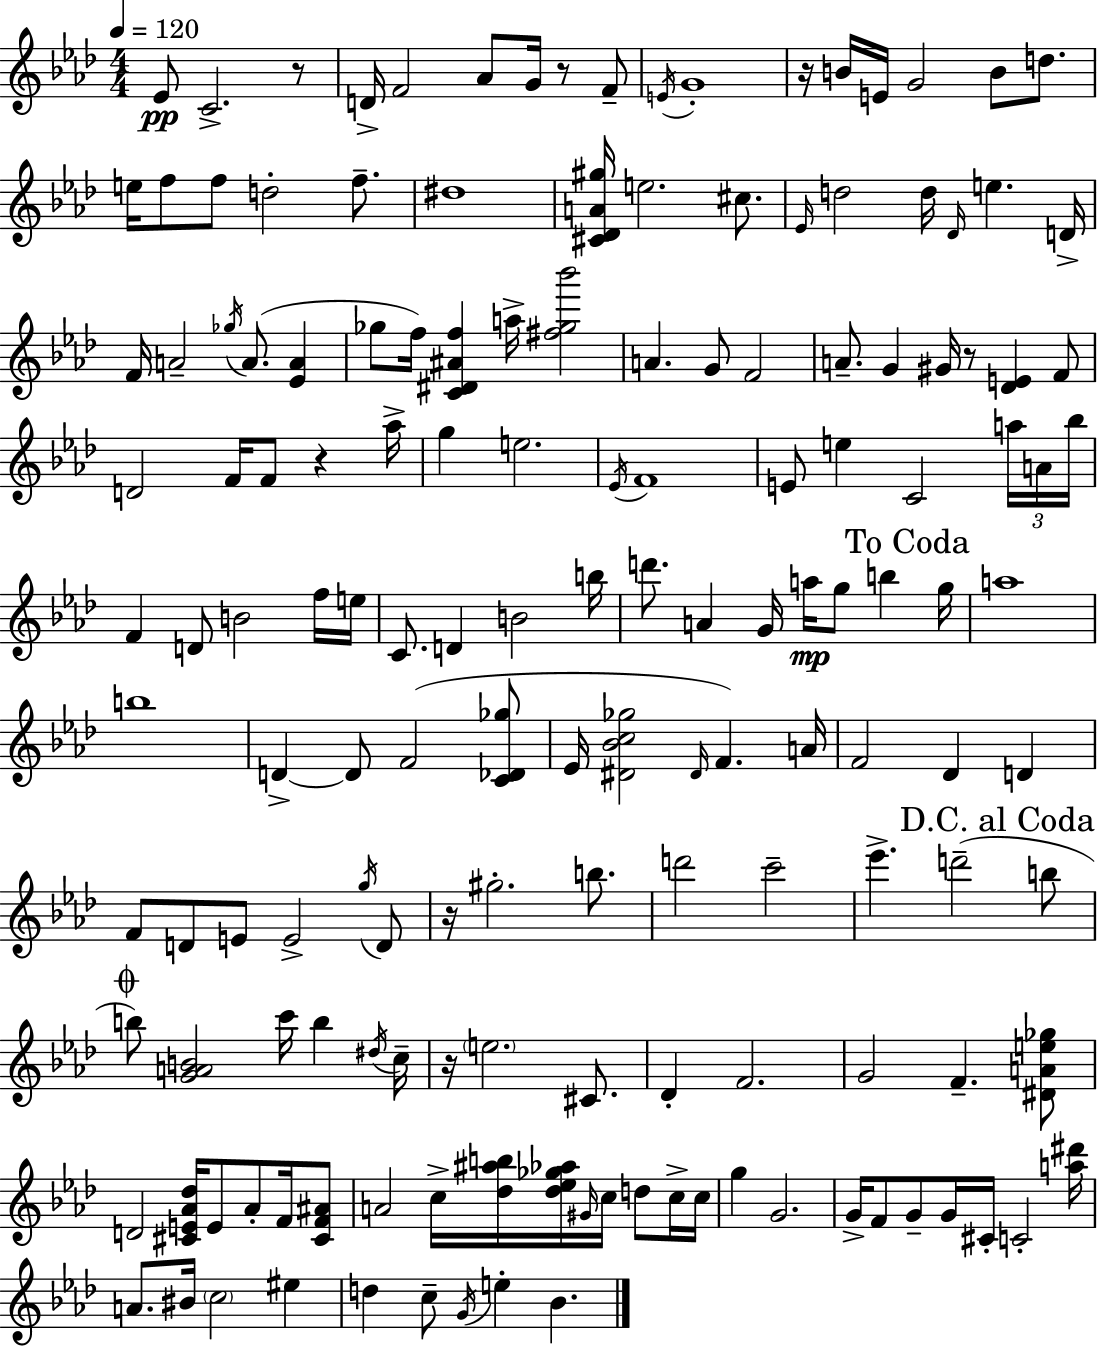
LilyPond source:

{
  \clef treble
  \numericTimeSignature
  \time 4/4
  \key aes \major
  \tempo 4 = 120
  ees'8\pp c'2.-> r8 | d'16-> f'2 aes'8 g'16 r8 f'8-- | \acciaccatura { e'16 } g'1-. | r16 b'16 e'16 g'2 b'8 d''8. | \break e''16 f''8 f''8 d''2-. f''8.-- | dis''1 | <cis' des' a' gis''>16 e''2. cis''8. | \grace { ees'16 } d''2 d''16 \grace { des'16 } e''4. d'16-> | \break f'16 a'2-- \acciaccatura { ges''16 } a'8.( <ees' a'>4 | ges''8 f''16) <c' dis' ais' f''>4 a''16-> <fis'' ges'' bes'''>2 | a'4. g'8 f'2 | a'8.-- g'4 gis'16 r8 <des' e'>4 f'8 | \break d'2 f'16 f'8 r4 aes''16-> | g''4 e''2. | \acciaccatura { ees'16 } f'1 | e'8 e''4 c'2 \tuplet 3/2 { a''16 a'16 bes''16 } | \break f'4 d'8 b'2 f''16 e''16 | c'8. d'4 b'2 b''16 | d'''8. a'4 g'16 a''16\mp g''8 b''4 g''16 | \once \override Score.RehearsalMark.break-visibility = #begin-of-line-invisible \once \override Score.RehearsalMark.self-alignment-X = #RIGHT \mark "To Coda" a''1 | \break b''1 | d'4->~ d'8 f'2( <c' des' ges''>8 | ees'16 <dis' bes' c'' ges''>2 \grace { dis'16 } f'4.) a'16 | f'2 des'4 d'4 | \break f'8 d'8 e'8 e'2-> \acciaccatura { g''16 } d'8 | r16 gis''2.-. b''8. | d'''2 c'''2-- | ees'''4.-> d'''2--( b''8 | \break \once \override Score.RehearsalMark.break-visibility = #begin-of-line-invisible \once \override Score.RehearsalMark.self-alignment-X = #RIGHT \mark "D.C. al Coda" <>^\markup { \musicglyph "scripts.coda" } b''8) <g' a' b'>2 c'''16 b''4 \acciaccatura { dis''16 } c''16-- | r16 \parenthesize e''2. cis'8. | des'4-. f'2. | g'2 f'4.-- <dis' a' e'' ges''>8 | \break d'2 <cis' e' aes' des''>16 e'8 aes'8-. f'16 <cis' f' ais'>8 | a'2 c''16-> <des'' ais'' b''>16 <des'' ees'' ges'' aes''>16 \grace { gis'16 } c''16 d''8 c''16-> c''16 | g''4 g'2. | g'16-> f'8 g'8-- g'16 cis'16-. c'2-. <a'' dis'''>16 | \break a'8. bis'16 \parenthesize c''2 eis''4 | d''4 c''8-- \acciaccatura { g'16 } e''4-. bes'4. | \bar "|."
}